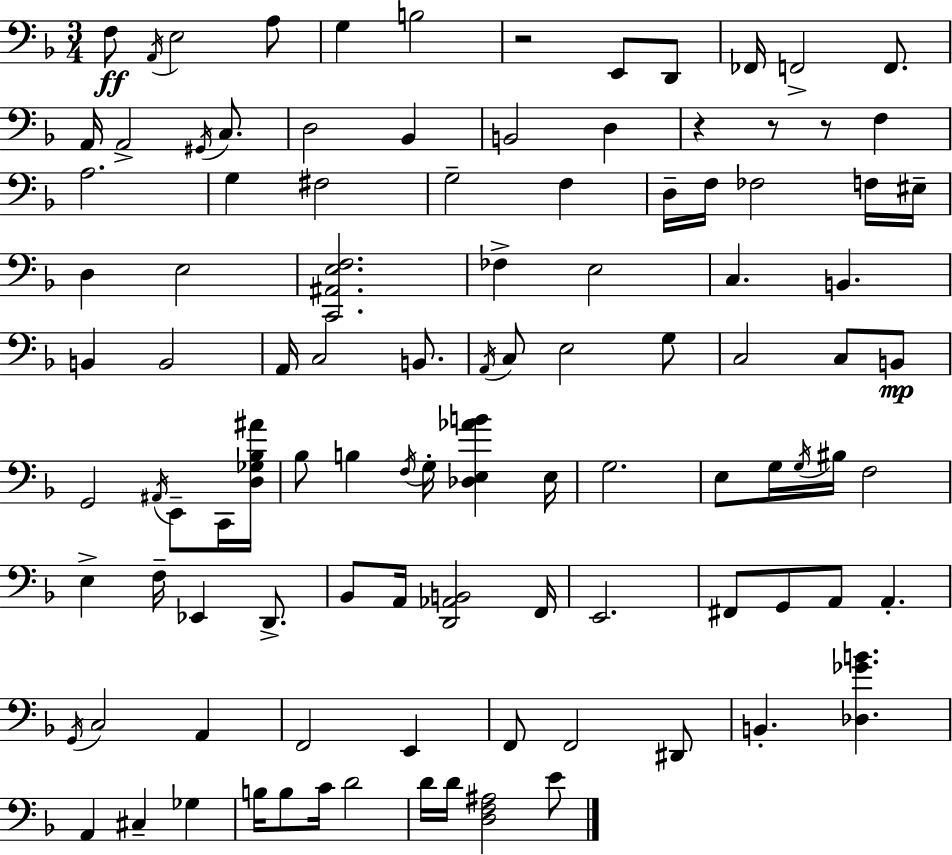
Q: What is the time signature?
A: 3/4